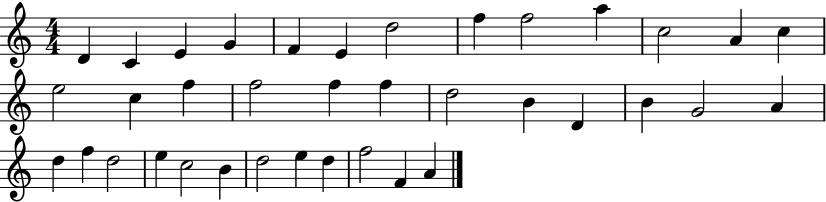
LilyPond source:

{
  \clef treble
  \numericTimeSignature
  \time 4/4
  \key c \major
  d'4 c'4 e'4 g'4 | f'4 e'4 d''2 | f''4 f''2 a''4 | c''2 a'4 c''4 | \break e''2 c''4 f''4 | f''2 f''4 f''4 | d''2 b'4 d'4 | b'4 g'2 a'4 | \break d''4 f''4 d''2 | e''4 c''2 b'4 | d''2 e''4 d''4 | f''2 f'4 a'4 | \break \bar "|."
}